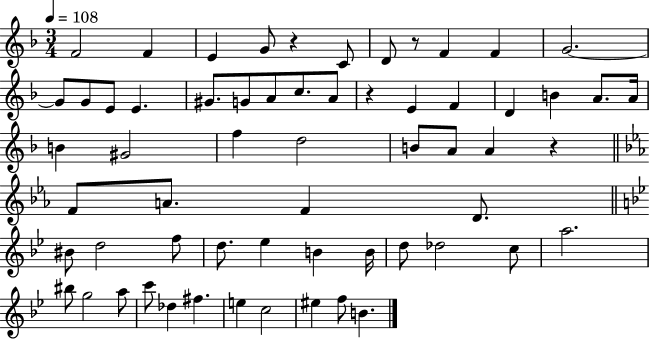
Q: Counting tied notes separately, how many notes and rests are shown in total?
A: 61